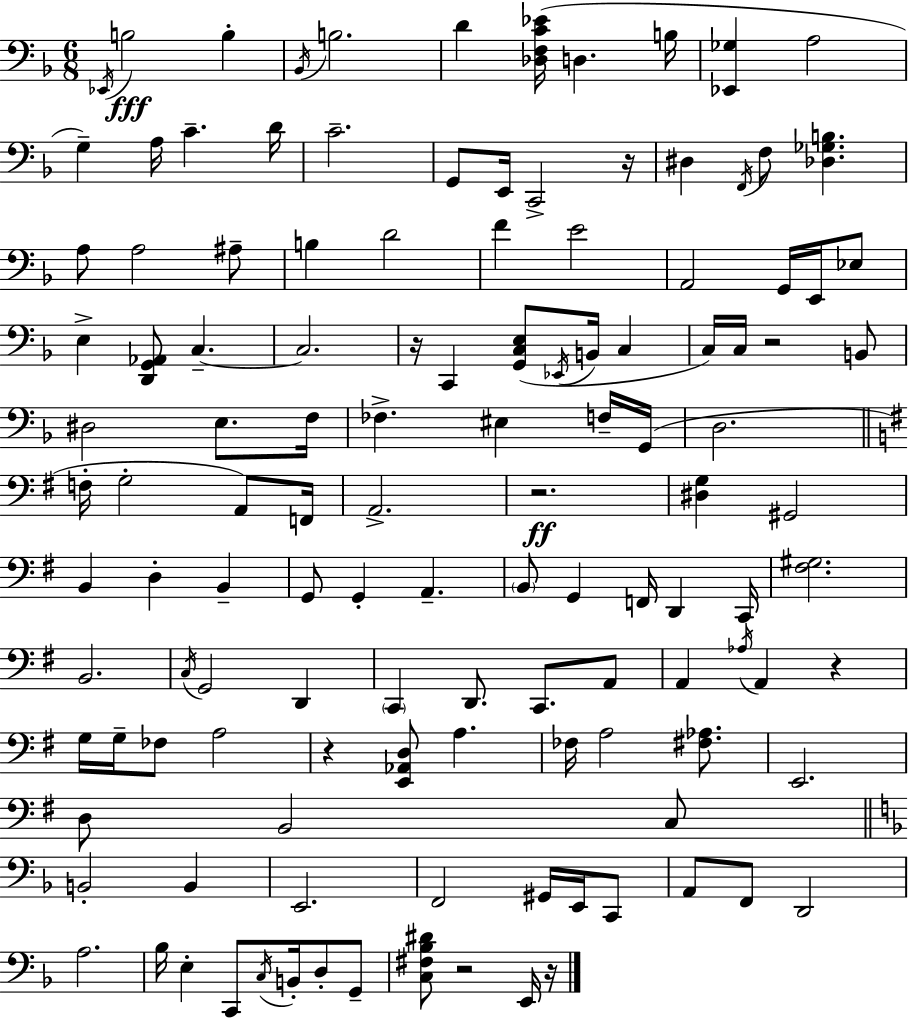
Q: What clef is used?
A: bass